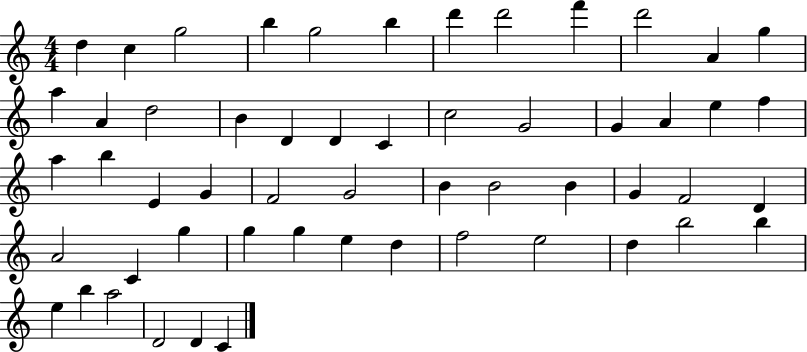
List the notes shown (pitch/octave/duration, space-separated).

D5/q C5/q G5/h B5/q G5/h B5/q D6/q D6/h F6/q D6/h A4/q G5/q A5/q A4/q D5/h B4/q D4/q D4/q C4/q C5/h G4/h G4/q A4/q E5/q F5/q A5/q B5/q E4/q G4/q F4/h G4/h B4/q B4/h B4/q G4/q F4/h D4/q A4/h C4/q G5/q G5/q G5/q E5/q D5/q F5/h E5/h D5/q B5/h B5/q E5/q B5/q A5/h D4/h D4/q C4/q